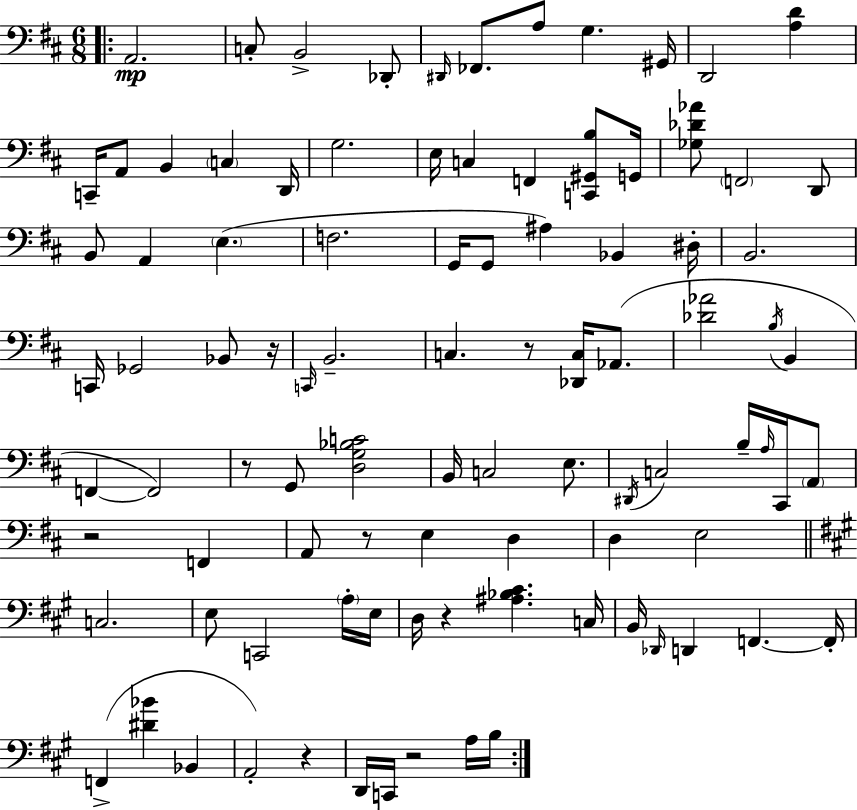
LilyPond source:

{
  \clef bass
  \numericTimeSignature
  \time 6/8
  \key d \major
  \repeat volta 2 { \bar ".|:" a,2.\mp | c8-. b,2-> des,8-. | \grace { dis,16 } fes,8. a8 g4. gis,16 | d,2 <a d'>4 | \break c,16-- a,8 b,4 \parenthesize c4 d,16 | g2. | e16 c4 f,4 <c, gis, b>8 g,16 | <ges des' aes'>8 \parenthesize f,2 d,8 | \break b,8 a,4 \parenthesize e4.( | f2. | g,16 g,8 ais4) bes,4 dis16-. | b,2. | \break c,16 ges,2 bes,8 r16 | \grace { c,16 } b,2.-- | c4. r8 <des, c>16 aes,8.( | <des' aes'>2 \acciaccatura { b16 } b,4 | \break f,4~ f,2) | r8 g,8 <d g bes c'>2 | b,16 c2 e8. | \acciaccatura { dis,16 } c2 b16-- \grace { a16 } cis,16 \parenthesize a,8 | \break r2 f,4 | a,8 r8 e4 d4 | d4 e2 | \bar "||" \break \key a \major c2. | e8 c,2 \parenthesize a16-. e16 | d16 r4 <ais bes cis'>4. c16 | b,16 \grace { des,16 } d,4 f,4.~ f,16-. | \break f,4->( <dis' bes'>4 bes,4 | a,2-.) r4 | d,16 c,16 r2 a16 b16 | }
}